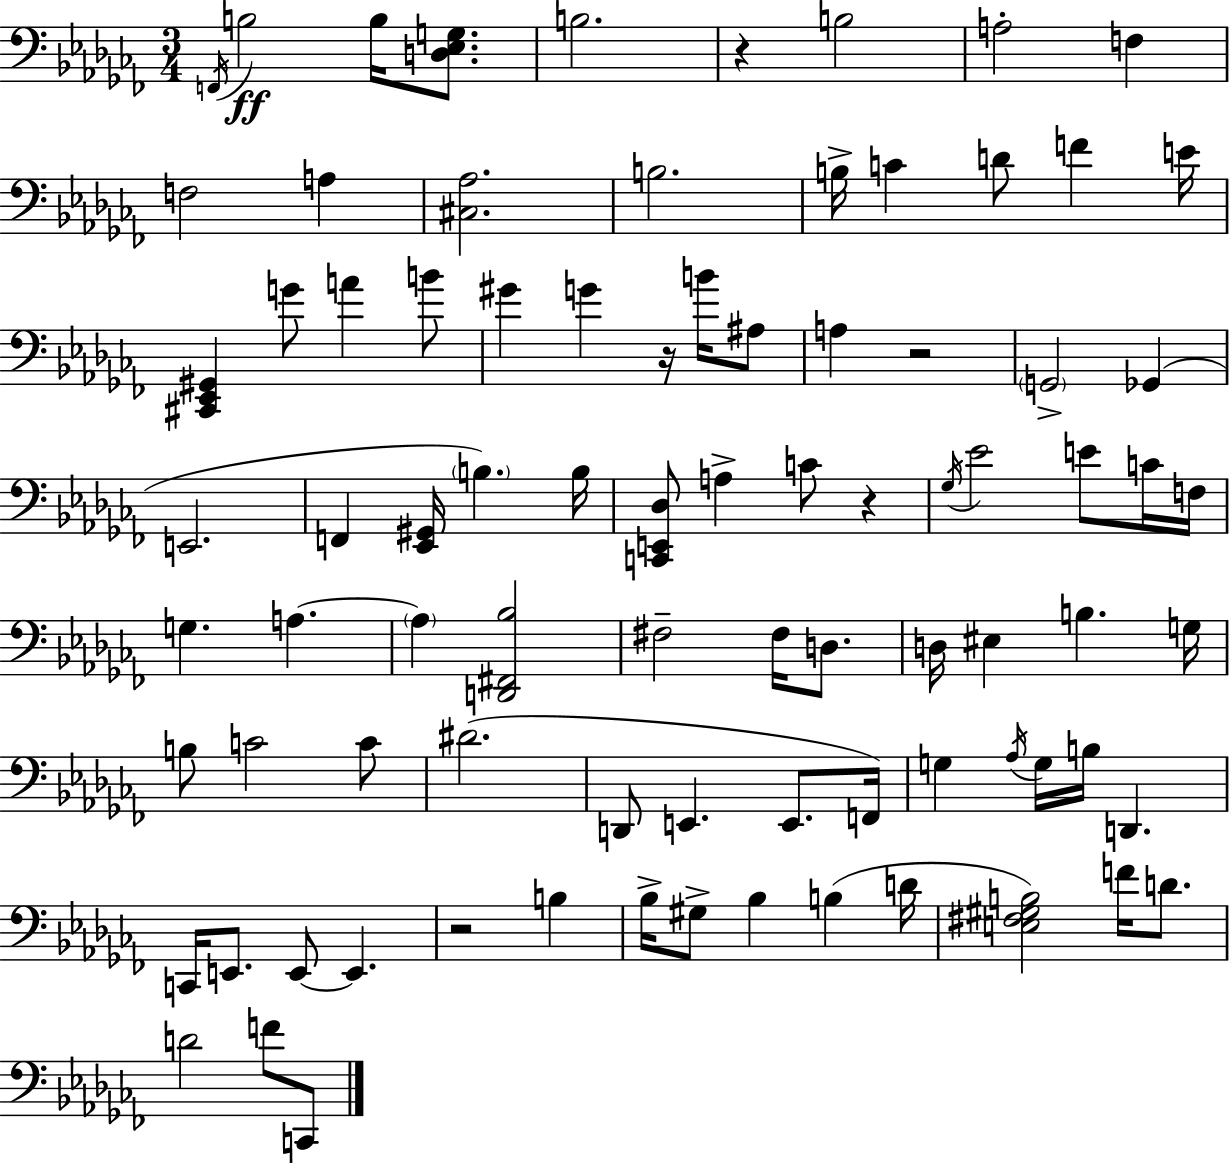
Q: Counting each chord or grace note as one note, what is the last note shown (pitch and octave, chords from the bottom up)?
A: C2